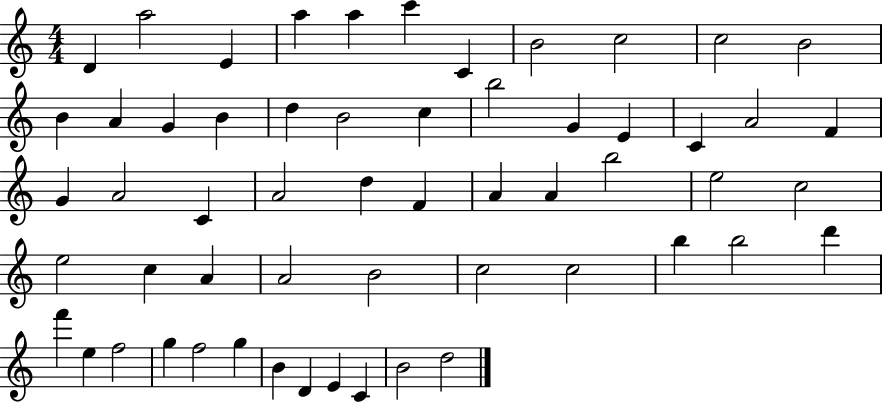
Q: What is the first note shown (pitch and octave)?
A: D4